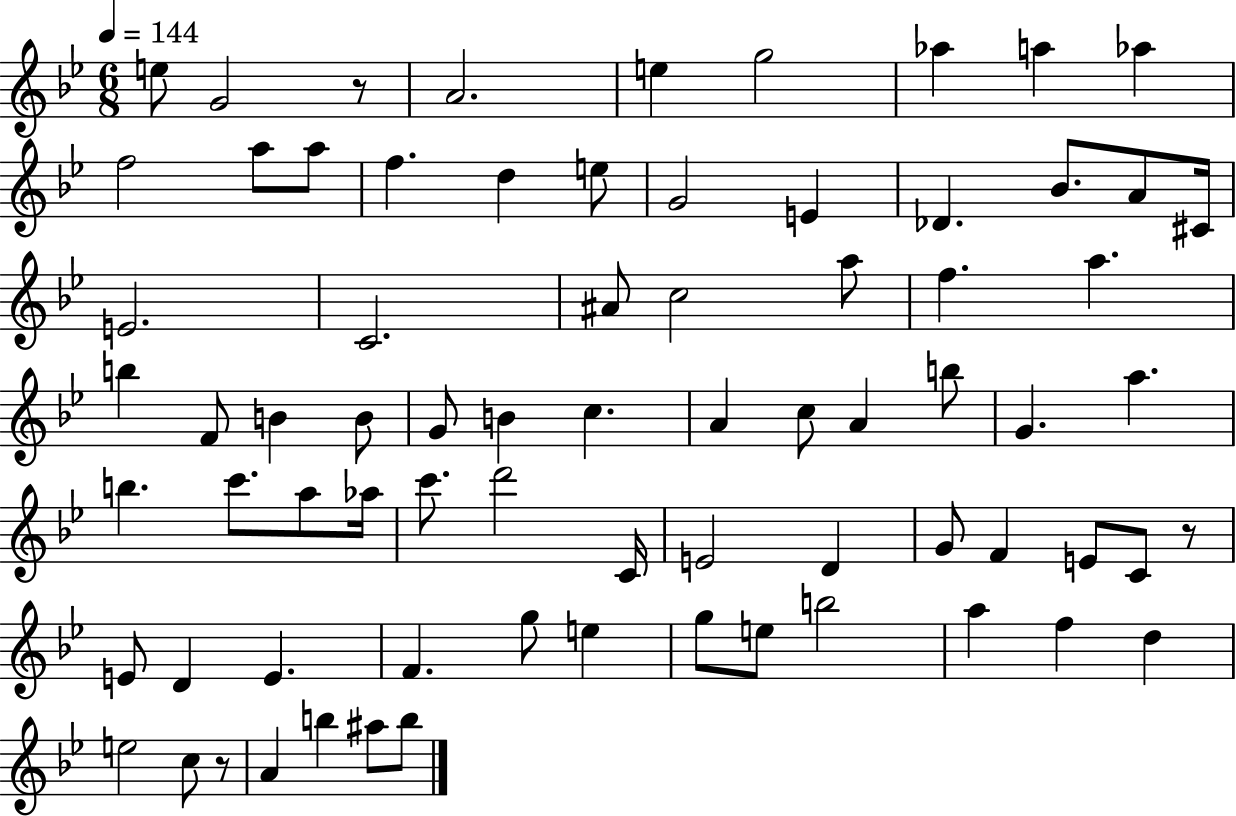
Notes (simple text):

E5/e G4/h R/e A4/h. E5/q G5/h Ab5/q A5/q Ab5/q F5/h A5/e A5/e F5/q. D5/q E5/e G4/h E4/q Db4/q. Bb4/e. A4/e C#4/s E4/h. C4/h. A#4/e C5/h A5/e F5/q. A5/q. B5/q F4/e B4/q B4/e G4/e B4/q C5/q. A4/q C5/e A4/q B5/e G4/q. A5/q. B5/q. C6/e. A5/e Ab5/s C6/e. D6/h C4/s E4/h D4/q G4/e F4/q E4/e C4/e R/e E4/e D4/q E4/q. F4/q. G5/e E5/q G5/e E5/e B5/h A5/q F5/q D5/q E5/h C5/e R/e A4/q B5/q A#5/e B5/e